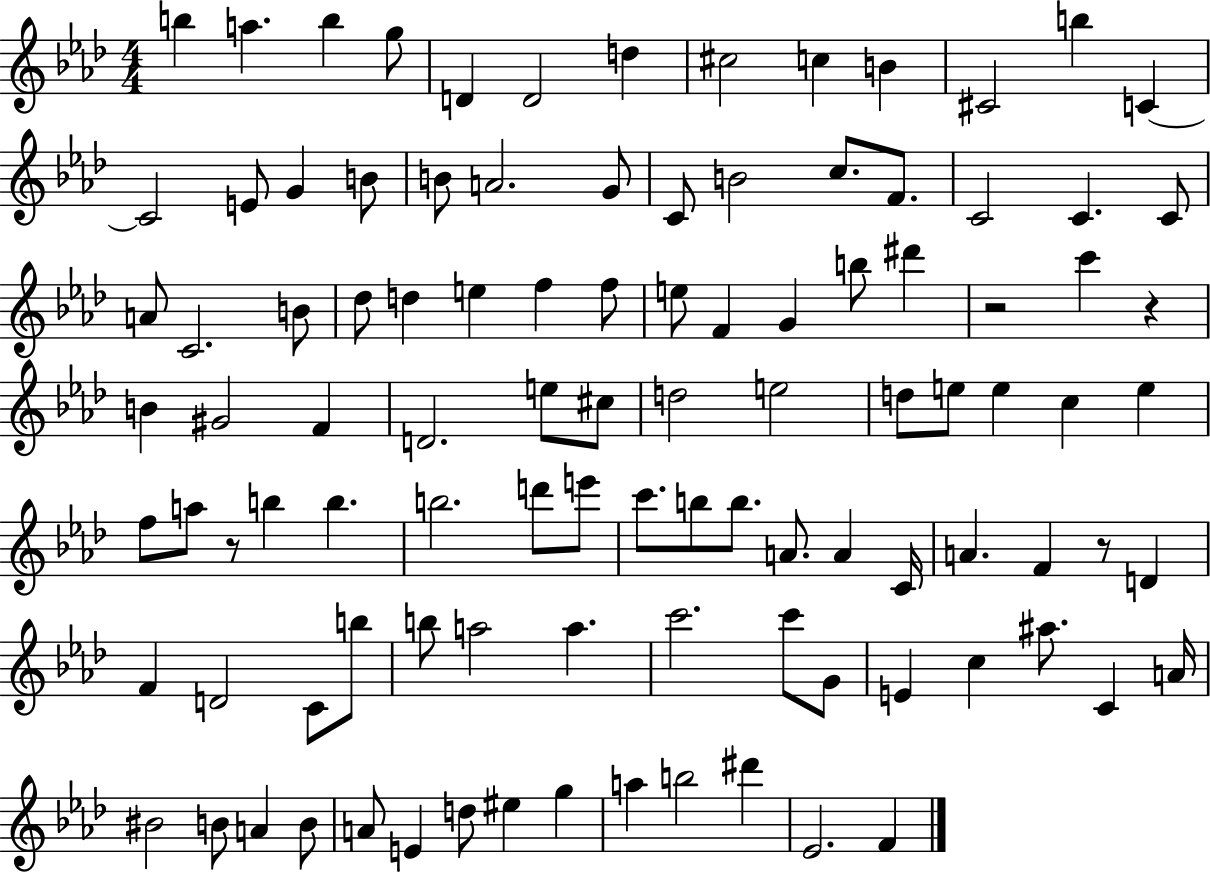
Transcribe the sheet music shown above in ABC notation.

X:1
T:
M:4/4
L:1/8
K:Ab
=b2 =a3 =b2 g | =D2 =D4 =d2 | ^c4 =c2 =B2 | ^C4 =b2 =C2- |
C4 =E G2 =B | =B =A6 G | C =B4 c3/2 F3/2 | C4 C3 C |
=A C6 =B | d =d2 =e2 f2 f | =e F2 G2 =b ^d'2 | z4 c'2 z2 |
=B2 ^G4 F2 | =D6 =e ^c | =d4 =e4 | =d =e =e2 c2 =e2 |
f =a z =b2 =b3 | =b6 =d' =e' | c'3/2 =b =b3/2 =A3/2 =A2 C/2 | =A3 F2 z =D2 |
F2 =D4 C =b | =b =a4 =a3 | c'6 c' G | =E2 c2 ^a3/2 C2 =A/2 |
^B4 =B =A2 =B | =A =E2 =d ^e2 g2 | =a2 =b4 ^d'2 | E6 F2 |]